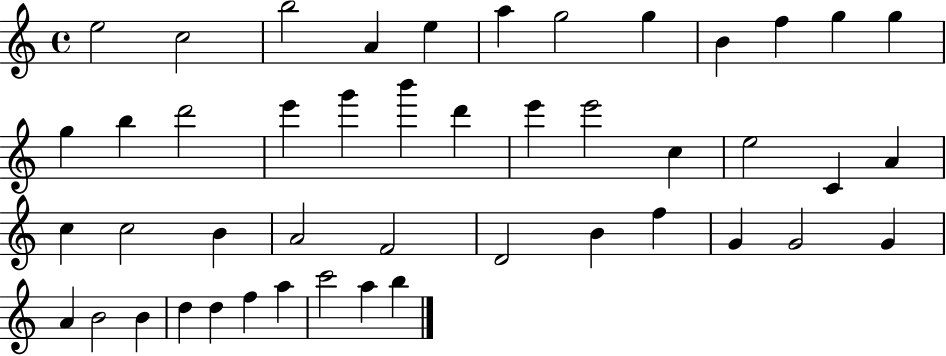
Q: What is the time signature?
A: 4/4